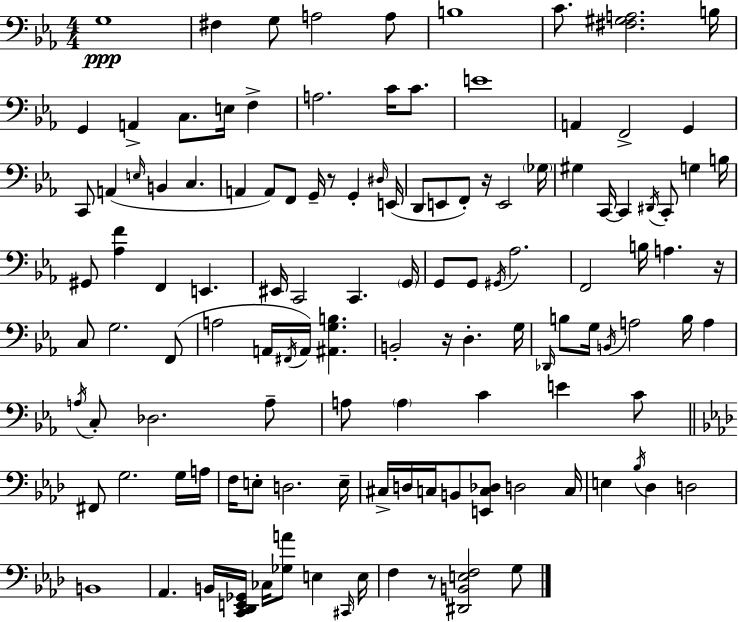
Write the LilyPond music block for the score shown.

{
  \clef bass
  \numericTimeSignature
  \time 4/4
  \key c \minor
  g1\ppp | fis4 g8 a2 a8 | b1 | c'8. <fis gis a>2. b16 | \break g,4 a,4-> c8. e16 f4-> | a2. c'16 c'8. | e'1 | a,4 f,2-> g,4 | \break c,8 a,4( \grace { e16 } b,4 c4. | a,4 a,8) f,8 g,16-- r8 g,4-. \grace { dis16 }( e,16 | d,8 e,8 f,8-.) r16 e,2 \parenthesize ges16 | gis4 c,16~ c,4 \acciaccatura { dis,16 } c,8-. g4 b16 | \break gis,8 <aes f'>4 f,4 e,4. | eis,16 c,2 c,4. \parenthesize g,16 | g,8 g,8 \acciaccatura { gis,16 } aes2. | f,2 b16 a4. r16 | \break c8 g2. f,8( | a2 a,16 \acciaccatura { fis,16 } a,16) <ais, g b>4. | b,2-. r16 d4.-. g16 | \grace { des,16 } b8 g16 \acciaccatura { b,16 } a2 b16 a4 | \break \acciaccatura { a16 } c8-. des2. a8-- | a8 \parenthesize a4 c'4 e'4 c'8 | \bar "||" \break \key aes \major fis,8 g2. g16 a16 | f16 e8-. d2. e16-- | cis16-> d16 c16 b,8 <e, c des>8 d2 c16 | e4 \acciaccatura { bes16 } des4 d2 | \break b,1 | aes,4. b,16 <c, des, e, ges,>16 ces16 <ges a'>8 e4 \grace { cis,16 } e16 | f4 r8 <dis, b, e f>2 g8 | \bar "|."
}